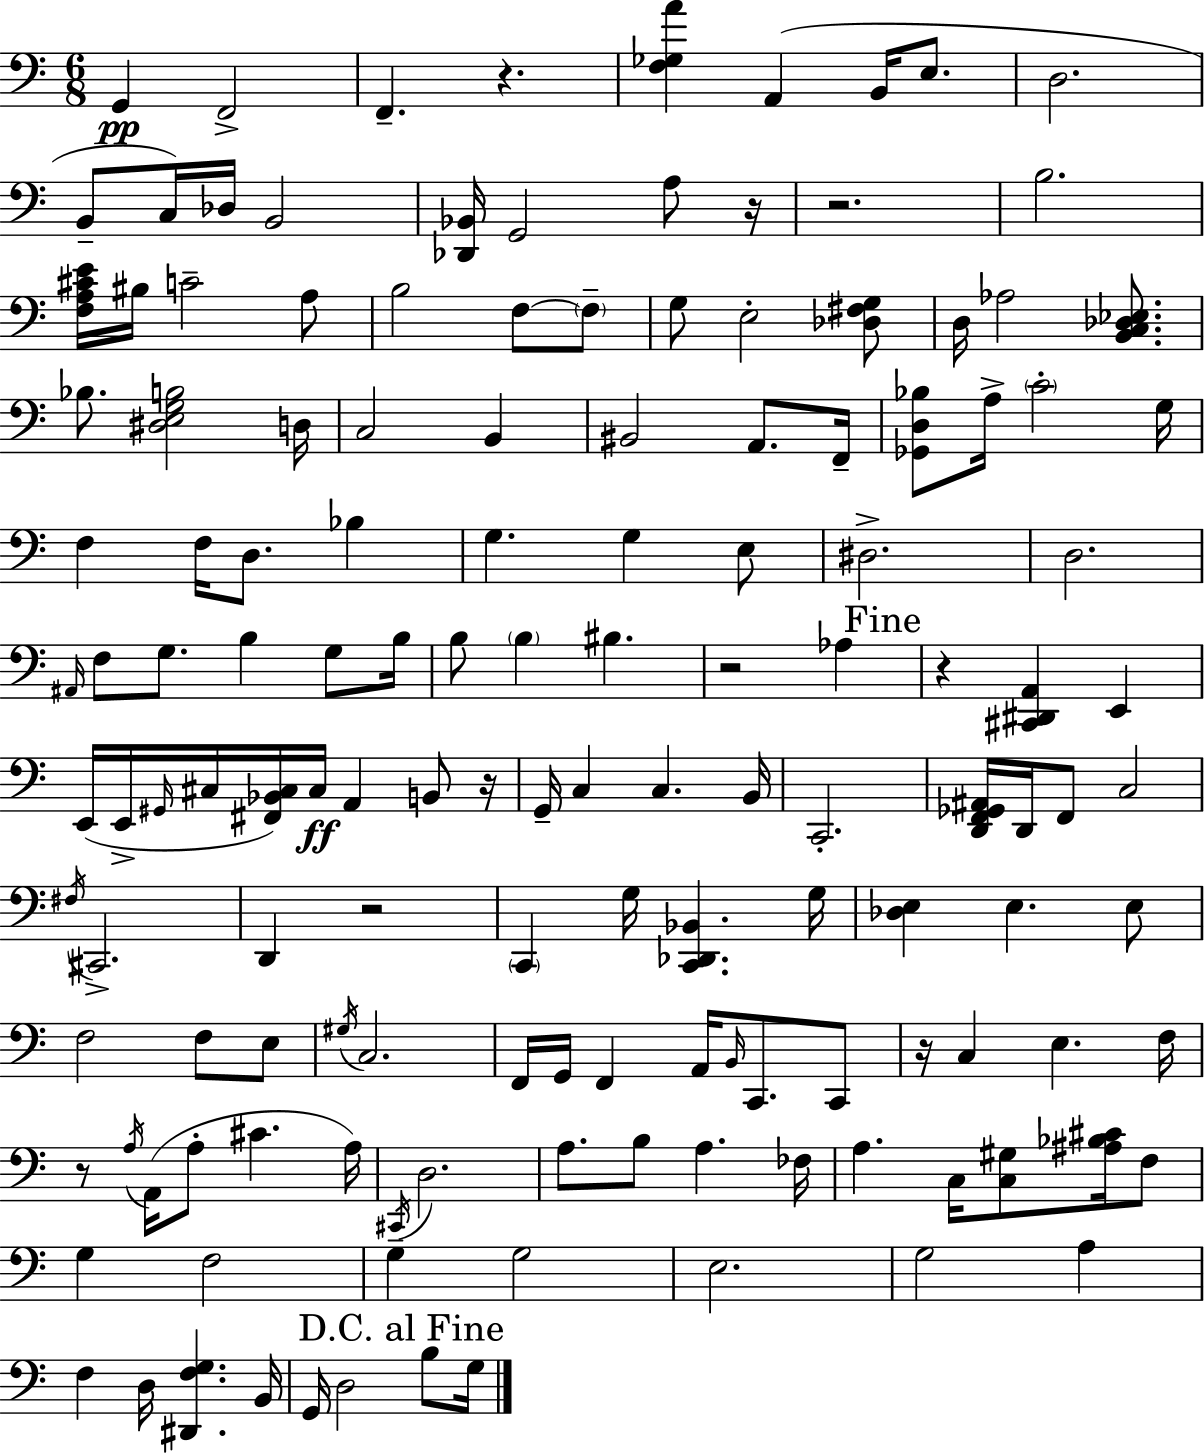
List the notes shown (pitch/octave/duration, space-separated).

G2/q F2/h F2/q. R/q. [F3,Gb3,A4]/q A2/q B2/s E3/e. D3/h. B2/e C3/s Db3/s B2/h [Db2,Bb2]/s G2/h A3/e R/s R/h. B3/h. [F3,A3,C#4,E4]/s B#3/s C4/h A3/e B3/h F3/e F3/e G3/e E3/h [Db3,F#3,G3]/e D3/s Ab3/h [B2,C3,Db3,Eb3]/e. Bb3/e. [D#3,E3,G3,B3]/h D3/s C3/h B2/q B#2/h A2/e. F2/s [Gb2,D3,Bb3]/e A3/s C4/h G3/s F3/q F3/s D3/e. Bb3/q G3/q. G3/q E3/e D#3/h. D3/h. {A#2/s} F3/e G3/e. B3/q G3/e B3/s B3/e B3/q B#3/q. R/h Ab3/q R/q [C#2,D#2,A2]/q E2/q E2/s E2/s {G#2/s} C#3/s [F#2,Bb2,C#3]/s C#3/s A2/q B2/e R/s G2/s C3/q C3/q. B2/s C2/h. [D2,F2,Gb2,A#2]/s D2/s F2/e C3/h {F#3/s} C#2/h. D2/q R/h C2/q G3/s [C2,Db2,Bb2]/q. G3/s [Db3,E3]/q E3/q. E3/e F3/h F3/e E3/e {G#3/s} C3/h. F2/s G2/s F2/q A2/s {B2/s} C2/e. C2/e R/s C3/q E3/q. F3/s R/e {A3/s} A2/s A3/e C#4/q. A3/s {C#2/s} D3/h. A3/e. B3/e A3/q. Fb3/s A3/q. C3/s [C3,G#3]/e [A#3,Bb3,C#4]/s F3/e G3/q F3/h G3/q G3/h E3/h. G3/h A3/q F3/q D3/s [D#2,F3,G3]/q. B2/s G2/s D3/h B3/e G3/s